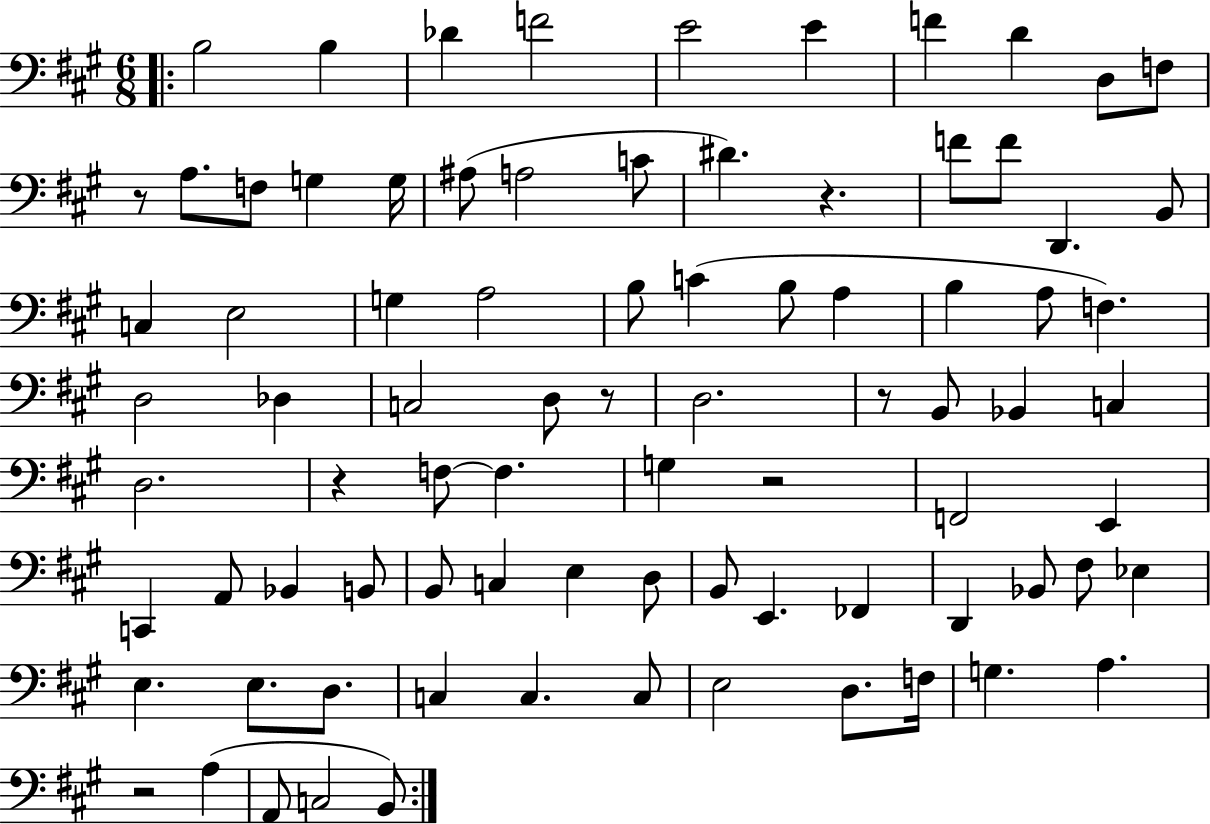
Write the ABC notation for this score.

X:1
T:
M:6/8
L:1/8
K:A clef=bass
|: B,4 B,2 | _D2 =F4 | E4 E2 | =F2 D2 D, =F, |
z A,3/2 =F, =G,2 =G,/2 | (^A, =A,4 =C | ^D3) z3 | =F =F D,,3 B,, |
=C,2 E,4 | =G,2 A,4 | B, (=C2 B, A,2 | B,2 A, =F,3) |
D,4 _D,2 | =C,4 D, z | D,6 | z B,, _B,,2 =C,2 |
D,6 | z2 =F,- =F,3 | =G,2 z4 | =F,,4 E,,2 |
=C,,2 A,, _B,,2 =B,, | B,, =C,2 E,2 D, | B,, E,,3 _F,,2 | D,,2 _B,, F, _E,2 |
E,3 E,3/2 D,3/2 | =C,2 =C,3 =C, | E,4 D,3/2 =F,/2 | =G,3 A,3 |
z4 (A,2 | A,, =C,4 B,,) :|